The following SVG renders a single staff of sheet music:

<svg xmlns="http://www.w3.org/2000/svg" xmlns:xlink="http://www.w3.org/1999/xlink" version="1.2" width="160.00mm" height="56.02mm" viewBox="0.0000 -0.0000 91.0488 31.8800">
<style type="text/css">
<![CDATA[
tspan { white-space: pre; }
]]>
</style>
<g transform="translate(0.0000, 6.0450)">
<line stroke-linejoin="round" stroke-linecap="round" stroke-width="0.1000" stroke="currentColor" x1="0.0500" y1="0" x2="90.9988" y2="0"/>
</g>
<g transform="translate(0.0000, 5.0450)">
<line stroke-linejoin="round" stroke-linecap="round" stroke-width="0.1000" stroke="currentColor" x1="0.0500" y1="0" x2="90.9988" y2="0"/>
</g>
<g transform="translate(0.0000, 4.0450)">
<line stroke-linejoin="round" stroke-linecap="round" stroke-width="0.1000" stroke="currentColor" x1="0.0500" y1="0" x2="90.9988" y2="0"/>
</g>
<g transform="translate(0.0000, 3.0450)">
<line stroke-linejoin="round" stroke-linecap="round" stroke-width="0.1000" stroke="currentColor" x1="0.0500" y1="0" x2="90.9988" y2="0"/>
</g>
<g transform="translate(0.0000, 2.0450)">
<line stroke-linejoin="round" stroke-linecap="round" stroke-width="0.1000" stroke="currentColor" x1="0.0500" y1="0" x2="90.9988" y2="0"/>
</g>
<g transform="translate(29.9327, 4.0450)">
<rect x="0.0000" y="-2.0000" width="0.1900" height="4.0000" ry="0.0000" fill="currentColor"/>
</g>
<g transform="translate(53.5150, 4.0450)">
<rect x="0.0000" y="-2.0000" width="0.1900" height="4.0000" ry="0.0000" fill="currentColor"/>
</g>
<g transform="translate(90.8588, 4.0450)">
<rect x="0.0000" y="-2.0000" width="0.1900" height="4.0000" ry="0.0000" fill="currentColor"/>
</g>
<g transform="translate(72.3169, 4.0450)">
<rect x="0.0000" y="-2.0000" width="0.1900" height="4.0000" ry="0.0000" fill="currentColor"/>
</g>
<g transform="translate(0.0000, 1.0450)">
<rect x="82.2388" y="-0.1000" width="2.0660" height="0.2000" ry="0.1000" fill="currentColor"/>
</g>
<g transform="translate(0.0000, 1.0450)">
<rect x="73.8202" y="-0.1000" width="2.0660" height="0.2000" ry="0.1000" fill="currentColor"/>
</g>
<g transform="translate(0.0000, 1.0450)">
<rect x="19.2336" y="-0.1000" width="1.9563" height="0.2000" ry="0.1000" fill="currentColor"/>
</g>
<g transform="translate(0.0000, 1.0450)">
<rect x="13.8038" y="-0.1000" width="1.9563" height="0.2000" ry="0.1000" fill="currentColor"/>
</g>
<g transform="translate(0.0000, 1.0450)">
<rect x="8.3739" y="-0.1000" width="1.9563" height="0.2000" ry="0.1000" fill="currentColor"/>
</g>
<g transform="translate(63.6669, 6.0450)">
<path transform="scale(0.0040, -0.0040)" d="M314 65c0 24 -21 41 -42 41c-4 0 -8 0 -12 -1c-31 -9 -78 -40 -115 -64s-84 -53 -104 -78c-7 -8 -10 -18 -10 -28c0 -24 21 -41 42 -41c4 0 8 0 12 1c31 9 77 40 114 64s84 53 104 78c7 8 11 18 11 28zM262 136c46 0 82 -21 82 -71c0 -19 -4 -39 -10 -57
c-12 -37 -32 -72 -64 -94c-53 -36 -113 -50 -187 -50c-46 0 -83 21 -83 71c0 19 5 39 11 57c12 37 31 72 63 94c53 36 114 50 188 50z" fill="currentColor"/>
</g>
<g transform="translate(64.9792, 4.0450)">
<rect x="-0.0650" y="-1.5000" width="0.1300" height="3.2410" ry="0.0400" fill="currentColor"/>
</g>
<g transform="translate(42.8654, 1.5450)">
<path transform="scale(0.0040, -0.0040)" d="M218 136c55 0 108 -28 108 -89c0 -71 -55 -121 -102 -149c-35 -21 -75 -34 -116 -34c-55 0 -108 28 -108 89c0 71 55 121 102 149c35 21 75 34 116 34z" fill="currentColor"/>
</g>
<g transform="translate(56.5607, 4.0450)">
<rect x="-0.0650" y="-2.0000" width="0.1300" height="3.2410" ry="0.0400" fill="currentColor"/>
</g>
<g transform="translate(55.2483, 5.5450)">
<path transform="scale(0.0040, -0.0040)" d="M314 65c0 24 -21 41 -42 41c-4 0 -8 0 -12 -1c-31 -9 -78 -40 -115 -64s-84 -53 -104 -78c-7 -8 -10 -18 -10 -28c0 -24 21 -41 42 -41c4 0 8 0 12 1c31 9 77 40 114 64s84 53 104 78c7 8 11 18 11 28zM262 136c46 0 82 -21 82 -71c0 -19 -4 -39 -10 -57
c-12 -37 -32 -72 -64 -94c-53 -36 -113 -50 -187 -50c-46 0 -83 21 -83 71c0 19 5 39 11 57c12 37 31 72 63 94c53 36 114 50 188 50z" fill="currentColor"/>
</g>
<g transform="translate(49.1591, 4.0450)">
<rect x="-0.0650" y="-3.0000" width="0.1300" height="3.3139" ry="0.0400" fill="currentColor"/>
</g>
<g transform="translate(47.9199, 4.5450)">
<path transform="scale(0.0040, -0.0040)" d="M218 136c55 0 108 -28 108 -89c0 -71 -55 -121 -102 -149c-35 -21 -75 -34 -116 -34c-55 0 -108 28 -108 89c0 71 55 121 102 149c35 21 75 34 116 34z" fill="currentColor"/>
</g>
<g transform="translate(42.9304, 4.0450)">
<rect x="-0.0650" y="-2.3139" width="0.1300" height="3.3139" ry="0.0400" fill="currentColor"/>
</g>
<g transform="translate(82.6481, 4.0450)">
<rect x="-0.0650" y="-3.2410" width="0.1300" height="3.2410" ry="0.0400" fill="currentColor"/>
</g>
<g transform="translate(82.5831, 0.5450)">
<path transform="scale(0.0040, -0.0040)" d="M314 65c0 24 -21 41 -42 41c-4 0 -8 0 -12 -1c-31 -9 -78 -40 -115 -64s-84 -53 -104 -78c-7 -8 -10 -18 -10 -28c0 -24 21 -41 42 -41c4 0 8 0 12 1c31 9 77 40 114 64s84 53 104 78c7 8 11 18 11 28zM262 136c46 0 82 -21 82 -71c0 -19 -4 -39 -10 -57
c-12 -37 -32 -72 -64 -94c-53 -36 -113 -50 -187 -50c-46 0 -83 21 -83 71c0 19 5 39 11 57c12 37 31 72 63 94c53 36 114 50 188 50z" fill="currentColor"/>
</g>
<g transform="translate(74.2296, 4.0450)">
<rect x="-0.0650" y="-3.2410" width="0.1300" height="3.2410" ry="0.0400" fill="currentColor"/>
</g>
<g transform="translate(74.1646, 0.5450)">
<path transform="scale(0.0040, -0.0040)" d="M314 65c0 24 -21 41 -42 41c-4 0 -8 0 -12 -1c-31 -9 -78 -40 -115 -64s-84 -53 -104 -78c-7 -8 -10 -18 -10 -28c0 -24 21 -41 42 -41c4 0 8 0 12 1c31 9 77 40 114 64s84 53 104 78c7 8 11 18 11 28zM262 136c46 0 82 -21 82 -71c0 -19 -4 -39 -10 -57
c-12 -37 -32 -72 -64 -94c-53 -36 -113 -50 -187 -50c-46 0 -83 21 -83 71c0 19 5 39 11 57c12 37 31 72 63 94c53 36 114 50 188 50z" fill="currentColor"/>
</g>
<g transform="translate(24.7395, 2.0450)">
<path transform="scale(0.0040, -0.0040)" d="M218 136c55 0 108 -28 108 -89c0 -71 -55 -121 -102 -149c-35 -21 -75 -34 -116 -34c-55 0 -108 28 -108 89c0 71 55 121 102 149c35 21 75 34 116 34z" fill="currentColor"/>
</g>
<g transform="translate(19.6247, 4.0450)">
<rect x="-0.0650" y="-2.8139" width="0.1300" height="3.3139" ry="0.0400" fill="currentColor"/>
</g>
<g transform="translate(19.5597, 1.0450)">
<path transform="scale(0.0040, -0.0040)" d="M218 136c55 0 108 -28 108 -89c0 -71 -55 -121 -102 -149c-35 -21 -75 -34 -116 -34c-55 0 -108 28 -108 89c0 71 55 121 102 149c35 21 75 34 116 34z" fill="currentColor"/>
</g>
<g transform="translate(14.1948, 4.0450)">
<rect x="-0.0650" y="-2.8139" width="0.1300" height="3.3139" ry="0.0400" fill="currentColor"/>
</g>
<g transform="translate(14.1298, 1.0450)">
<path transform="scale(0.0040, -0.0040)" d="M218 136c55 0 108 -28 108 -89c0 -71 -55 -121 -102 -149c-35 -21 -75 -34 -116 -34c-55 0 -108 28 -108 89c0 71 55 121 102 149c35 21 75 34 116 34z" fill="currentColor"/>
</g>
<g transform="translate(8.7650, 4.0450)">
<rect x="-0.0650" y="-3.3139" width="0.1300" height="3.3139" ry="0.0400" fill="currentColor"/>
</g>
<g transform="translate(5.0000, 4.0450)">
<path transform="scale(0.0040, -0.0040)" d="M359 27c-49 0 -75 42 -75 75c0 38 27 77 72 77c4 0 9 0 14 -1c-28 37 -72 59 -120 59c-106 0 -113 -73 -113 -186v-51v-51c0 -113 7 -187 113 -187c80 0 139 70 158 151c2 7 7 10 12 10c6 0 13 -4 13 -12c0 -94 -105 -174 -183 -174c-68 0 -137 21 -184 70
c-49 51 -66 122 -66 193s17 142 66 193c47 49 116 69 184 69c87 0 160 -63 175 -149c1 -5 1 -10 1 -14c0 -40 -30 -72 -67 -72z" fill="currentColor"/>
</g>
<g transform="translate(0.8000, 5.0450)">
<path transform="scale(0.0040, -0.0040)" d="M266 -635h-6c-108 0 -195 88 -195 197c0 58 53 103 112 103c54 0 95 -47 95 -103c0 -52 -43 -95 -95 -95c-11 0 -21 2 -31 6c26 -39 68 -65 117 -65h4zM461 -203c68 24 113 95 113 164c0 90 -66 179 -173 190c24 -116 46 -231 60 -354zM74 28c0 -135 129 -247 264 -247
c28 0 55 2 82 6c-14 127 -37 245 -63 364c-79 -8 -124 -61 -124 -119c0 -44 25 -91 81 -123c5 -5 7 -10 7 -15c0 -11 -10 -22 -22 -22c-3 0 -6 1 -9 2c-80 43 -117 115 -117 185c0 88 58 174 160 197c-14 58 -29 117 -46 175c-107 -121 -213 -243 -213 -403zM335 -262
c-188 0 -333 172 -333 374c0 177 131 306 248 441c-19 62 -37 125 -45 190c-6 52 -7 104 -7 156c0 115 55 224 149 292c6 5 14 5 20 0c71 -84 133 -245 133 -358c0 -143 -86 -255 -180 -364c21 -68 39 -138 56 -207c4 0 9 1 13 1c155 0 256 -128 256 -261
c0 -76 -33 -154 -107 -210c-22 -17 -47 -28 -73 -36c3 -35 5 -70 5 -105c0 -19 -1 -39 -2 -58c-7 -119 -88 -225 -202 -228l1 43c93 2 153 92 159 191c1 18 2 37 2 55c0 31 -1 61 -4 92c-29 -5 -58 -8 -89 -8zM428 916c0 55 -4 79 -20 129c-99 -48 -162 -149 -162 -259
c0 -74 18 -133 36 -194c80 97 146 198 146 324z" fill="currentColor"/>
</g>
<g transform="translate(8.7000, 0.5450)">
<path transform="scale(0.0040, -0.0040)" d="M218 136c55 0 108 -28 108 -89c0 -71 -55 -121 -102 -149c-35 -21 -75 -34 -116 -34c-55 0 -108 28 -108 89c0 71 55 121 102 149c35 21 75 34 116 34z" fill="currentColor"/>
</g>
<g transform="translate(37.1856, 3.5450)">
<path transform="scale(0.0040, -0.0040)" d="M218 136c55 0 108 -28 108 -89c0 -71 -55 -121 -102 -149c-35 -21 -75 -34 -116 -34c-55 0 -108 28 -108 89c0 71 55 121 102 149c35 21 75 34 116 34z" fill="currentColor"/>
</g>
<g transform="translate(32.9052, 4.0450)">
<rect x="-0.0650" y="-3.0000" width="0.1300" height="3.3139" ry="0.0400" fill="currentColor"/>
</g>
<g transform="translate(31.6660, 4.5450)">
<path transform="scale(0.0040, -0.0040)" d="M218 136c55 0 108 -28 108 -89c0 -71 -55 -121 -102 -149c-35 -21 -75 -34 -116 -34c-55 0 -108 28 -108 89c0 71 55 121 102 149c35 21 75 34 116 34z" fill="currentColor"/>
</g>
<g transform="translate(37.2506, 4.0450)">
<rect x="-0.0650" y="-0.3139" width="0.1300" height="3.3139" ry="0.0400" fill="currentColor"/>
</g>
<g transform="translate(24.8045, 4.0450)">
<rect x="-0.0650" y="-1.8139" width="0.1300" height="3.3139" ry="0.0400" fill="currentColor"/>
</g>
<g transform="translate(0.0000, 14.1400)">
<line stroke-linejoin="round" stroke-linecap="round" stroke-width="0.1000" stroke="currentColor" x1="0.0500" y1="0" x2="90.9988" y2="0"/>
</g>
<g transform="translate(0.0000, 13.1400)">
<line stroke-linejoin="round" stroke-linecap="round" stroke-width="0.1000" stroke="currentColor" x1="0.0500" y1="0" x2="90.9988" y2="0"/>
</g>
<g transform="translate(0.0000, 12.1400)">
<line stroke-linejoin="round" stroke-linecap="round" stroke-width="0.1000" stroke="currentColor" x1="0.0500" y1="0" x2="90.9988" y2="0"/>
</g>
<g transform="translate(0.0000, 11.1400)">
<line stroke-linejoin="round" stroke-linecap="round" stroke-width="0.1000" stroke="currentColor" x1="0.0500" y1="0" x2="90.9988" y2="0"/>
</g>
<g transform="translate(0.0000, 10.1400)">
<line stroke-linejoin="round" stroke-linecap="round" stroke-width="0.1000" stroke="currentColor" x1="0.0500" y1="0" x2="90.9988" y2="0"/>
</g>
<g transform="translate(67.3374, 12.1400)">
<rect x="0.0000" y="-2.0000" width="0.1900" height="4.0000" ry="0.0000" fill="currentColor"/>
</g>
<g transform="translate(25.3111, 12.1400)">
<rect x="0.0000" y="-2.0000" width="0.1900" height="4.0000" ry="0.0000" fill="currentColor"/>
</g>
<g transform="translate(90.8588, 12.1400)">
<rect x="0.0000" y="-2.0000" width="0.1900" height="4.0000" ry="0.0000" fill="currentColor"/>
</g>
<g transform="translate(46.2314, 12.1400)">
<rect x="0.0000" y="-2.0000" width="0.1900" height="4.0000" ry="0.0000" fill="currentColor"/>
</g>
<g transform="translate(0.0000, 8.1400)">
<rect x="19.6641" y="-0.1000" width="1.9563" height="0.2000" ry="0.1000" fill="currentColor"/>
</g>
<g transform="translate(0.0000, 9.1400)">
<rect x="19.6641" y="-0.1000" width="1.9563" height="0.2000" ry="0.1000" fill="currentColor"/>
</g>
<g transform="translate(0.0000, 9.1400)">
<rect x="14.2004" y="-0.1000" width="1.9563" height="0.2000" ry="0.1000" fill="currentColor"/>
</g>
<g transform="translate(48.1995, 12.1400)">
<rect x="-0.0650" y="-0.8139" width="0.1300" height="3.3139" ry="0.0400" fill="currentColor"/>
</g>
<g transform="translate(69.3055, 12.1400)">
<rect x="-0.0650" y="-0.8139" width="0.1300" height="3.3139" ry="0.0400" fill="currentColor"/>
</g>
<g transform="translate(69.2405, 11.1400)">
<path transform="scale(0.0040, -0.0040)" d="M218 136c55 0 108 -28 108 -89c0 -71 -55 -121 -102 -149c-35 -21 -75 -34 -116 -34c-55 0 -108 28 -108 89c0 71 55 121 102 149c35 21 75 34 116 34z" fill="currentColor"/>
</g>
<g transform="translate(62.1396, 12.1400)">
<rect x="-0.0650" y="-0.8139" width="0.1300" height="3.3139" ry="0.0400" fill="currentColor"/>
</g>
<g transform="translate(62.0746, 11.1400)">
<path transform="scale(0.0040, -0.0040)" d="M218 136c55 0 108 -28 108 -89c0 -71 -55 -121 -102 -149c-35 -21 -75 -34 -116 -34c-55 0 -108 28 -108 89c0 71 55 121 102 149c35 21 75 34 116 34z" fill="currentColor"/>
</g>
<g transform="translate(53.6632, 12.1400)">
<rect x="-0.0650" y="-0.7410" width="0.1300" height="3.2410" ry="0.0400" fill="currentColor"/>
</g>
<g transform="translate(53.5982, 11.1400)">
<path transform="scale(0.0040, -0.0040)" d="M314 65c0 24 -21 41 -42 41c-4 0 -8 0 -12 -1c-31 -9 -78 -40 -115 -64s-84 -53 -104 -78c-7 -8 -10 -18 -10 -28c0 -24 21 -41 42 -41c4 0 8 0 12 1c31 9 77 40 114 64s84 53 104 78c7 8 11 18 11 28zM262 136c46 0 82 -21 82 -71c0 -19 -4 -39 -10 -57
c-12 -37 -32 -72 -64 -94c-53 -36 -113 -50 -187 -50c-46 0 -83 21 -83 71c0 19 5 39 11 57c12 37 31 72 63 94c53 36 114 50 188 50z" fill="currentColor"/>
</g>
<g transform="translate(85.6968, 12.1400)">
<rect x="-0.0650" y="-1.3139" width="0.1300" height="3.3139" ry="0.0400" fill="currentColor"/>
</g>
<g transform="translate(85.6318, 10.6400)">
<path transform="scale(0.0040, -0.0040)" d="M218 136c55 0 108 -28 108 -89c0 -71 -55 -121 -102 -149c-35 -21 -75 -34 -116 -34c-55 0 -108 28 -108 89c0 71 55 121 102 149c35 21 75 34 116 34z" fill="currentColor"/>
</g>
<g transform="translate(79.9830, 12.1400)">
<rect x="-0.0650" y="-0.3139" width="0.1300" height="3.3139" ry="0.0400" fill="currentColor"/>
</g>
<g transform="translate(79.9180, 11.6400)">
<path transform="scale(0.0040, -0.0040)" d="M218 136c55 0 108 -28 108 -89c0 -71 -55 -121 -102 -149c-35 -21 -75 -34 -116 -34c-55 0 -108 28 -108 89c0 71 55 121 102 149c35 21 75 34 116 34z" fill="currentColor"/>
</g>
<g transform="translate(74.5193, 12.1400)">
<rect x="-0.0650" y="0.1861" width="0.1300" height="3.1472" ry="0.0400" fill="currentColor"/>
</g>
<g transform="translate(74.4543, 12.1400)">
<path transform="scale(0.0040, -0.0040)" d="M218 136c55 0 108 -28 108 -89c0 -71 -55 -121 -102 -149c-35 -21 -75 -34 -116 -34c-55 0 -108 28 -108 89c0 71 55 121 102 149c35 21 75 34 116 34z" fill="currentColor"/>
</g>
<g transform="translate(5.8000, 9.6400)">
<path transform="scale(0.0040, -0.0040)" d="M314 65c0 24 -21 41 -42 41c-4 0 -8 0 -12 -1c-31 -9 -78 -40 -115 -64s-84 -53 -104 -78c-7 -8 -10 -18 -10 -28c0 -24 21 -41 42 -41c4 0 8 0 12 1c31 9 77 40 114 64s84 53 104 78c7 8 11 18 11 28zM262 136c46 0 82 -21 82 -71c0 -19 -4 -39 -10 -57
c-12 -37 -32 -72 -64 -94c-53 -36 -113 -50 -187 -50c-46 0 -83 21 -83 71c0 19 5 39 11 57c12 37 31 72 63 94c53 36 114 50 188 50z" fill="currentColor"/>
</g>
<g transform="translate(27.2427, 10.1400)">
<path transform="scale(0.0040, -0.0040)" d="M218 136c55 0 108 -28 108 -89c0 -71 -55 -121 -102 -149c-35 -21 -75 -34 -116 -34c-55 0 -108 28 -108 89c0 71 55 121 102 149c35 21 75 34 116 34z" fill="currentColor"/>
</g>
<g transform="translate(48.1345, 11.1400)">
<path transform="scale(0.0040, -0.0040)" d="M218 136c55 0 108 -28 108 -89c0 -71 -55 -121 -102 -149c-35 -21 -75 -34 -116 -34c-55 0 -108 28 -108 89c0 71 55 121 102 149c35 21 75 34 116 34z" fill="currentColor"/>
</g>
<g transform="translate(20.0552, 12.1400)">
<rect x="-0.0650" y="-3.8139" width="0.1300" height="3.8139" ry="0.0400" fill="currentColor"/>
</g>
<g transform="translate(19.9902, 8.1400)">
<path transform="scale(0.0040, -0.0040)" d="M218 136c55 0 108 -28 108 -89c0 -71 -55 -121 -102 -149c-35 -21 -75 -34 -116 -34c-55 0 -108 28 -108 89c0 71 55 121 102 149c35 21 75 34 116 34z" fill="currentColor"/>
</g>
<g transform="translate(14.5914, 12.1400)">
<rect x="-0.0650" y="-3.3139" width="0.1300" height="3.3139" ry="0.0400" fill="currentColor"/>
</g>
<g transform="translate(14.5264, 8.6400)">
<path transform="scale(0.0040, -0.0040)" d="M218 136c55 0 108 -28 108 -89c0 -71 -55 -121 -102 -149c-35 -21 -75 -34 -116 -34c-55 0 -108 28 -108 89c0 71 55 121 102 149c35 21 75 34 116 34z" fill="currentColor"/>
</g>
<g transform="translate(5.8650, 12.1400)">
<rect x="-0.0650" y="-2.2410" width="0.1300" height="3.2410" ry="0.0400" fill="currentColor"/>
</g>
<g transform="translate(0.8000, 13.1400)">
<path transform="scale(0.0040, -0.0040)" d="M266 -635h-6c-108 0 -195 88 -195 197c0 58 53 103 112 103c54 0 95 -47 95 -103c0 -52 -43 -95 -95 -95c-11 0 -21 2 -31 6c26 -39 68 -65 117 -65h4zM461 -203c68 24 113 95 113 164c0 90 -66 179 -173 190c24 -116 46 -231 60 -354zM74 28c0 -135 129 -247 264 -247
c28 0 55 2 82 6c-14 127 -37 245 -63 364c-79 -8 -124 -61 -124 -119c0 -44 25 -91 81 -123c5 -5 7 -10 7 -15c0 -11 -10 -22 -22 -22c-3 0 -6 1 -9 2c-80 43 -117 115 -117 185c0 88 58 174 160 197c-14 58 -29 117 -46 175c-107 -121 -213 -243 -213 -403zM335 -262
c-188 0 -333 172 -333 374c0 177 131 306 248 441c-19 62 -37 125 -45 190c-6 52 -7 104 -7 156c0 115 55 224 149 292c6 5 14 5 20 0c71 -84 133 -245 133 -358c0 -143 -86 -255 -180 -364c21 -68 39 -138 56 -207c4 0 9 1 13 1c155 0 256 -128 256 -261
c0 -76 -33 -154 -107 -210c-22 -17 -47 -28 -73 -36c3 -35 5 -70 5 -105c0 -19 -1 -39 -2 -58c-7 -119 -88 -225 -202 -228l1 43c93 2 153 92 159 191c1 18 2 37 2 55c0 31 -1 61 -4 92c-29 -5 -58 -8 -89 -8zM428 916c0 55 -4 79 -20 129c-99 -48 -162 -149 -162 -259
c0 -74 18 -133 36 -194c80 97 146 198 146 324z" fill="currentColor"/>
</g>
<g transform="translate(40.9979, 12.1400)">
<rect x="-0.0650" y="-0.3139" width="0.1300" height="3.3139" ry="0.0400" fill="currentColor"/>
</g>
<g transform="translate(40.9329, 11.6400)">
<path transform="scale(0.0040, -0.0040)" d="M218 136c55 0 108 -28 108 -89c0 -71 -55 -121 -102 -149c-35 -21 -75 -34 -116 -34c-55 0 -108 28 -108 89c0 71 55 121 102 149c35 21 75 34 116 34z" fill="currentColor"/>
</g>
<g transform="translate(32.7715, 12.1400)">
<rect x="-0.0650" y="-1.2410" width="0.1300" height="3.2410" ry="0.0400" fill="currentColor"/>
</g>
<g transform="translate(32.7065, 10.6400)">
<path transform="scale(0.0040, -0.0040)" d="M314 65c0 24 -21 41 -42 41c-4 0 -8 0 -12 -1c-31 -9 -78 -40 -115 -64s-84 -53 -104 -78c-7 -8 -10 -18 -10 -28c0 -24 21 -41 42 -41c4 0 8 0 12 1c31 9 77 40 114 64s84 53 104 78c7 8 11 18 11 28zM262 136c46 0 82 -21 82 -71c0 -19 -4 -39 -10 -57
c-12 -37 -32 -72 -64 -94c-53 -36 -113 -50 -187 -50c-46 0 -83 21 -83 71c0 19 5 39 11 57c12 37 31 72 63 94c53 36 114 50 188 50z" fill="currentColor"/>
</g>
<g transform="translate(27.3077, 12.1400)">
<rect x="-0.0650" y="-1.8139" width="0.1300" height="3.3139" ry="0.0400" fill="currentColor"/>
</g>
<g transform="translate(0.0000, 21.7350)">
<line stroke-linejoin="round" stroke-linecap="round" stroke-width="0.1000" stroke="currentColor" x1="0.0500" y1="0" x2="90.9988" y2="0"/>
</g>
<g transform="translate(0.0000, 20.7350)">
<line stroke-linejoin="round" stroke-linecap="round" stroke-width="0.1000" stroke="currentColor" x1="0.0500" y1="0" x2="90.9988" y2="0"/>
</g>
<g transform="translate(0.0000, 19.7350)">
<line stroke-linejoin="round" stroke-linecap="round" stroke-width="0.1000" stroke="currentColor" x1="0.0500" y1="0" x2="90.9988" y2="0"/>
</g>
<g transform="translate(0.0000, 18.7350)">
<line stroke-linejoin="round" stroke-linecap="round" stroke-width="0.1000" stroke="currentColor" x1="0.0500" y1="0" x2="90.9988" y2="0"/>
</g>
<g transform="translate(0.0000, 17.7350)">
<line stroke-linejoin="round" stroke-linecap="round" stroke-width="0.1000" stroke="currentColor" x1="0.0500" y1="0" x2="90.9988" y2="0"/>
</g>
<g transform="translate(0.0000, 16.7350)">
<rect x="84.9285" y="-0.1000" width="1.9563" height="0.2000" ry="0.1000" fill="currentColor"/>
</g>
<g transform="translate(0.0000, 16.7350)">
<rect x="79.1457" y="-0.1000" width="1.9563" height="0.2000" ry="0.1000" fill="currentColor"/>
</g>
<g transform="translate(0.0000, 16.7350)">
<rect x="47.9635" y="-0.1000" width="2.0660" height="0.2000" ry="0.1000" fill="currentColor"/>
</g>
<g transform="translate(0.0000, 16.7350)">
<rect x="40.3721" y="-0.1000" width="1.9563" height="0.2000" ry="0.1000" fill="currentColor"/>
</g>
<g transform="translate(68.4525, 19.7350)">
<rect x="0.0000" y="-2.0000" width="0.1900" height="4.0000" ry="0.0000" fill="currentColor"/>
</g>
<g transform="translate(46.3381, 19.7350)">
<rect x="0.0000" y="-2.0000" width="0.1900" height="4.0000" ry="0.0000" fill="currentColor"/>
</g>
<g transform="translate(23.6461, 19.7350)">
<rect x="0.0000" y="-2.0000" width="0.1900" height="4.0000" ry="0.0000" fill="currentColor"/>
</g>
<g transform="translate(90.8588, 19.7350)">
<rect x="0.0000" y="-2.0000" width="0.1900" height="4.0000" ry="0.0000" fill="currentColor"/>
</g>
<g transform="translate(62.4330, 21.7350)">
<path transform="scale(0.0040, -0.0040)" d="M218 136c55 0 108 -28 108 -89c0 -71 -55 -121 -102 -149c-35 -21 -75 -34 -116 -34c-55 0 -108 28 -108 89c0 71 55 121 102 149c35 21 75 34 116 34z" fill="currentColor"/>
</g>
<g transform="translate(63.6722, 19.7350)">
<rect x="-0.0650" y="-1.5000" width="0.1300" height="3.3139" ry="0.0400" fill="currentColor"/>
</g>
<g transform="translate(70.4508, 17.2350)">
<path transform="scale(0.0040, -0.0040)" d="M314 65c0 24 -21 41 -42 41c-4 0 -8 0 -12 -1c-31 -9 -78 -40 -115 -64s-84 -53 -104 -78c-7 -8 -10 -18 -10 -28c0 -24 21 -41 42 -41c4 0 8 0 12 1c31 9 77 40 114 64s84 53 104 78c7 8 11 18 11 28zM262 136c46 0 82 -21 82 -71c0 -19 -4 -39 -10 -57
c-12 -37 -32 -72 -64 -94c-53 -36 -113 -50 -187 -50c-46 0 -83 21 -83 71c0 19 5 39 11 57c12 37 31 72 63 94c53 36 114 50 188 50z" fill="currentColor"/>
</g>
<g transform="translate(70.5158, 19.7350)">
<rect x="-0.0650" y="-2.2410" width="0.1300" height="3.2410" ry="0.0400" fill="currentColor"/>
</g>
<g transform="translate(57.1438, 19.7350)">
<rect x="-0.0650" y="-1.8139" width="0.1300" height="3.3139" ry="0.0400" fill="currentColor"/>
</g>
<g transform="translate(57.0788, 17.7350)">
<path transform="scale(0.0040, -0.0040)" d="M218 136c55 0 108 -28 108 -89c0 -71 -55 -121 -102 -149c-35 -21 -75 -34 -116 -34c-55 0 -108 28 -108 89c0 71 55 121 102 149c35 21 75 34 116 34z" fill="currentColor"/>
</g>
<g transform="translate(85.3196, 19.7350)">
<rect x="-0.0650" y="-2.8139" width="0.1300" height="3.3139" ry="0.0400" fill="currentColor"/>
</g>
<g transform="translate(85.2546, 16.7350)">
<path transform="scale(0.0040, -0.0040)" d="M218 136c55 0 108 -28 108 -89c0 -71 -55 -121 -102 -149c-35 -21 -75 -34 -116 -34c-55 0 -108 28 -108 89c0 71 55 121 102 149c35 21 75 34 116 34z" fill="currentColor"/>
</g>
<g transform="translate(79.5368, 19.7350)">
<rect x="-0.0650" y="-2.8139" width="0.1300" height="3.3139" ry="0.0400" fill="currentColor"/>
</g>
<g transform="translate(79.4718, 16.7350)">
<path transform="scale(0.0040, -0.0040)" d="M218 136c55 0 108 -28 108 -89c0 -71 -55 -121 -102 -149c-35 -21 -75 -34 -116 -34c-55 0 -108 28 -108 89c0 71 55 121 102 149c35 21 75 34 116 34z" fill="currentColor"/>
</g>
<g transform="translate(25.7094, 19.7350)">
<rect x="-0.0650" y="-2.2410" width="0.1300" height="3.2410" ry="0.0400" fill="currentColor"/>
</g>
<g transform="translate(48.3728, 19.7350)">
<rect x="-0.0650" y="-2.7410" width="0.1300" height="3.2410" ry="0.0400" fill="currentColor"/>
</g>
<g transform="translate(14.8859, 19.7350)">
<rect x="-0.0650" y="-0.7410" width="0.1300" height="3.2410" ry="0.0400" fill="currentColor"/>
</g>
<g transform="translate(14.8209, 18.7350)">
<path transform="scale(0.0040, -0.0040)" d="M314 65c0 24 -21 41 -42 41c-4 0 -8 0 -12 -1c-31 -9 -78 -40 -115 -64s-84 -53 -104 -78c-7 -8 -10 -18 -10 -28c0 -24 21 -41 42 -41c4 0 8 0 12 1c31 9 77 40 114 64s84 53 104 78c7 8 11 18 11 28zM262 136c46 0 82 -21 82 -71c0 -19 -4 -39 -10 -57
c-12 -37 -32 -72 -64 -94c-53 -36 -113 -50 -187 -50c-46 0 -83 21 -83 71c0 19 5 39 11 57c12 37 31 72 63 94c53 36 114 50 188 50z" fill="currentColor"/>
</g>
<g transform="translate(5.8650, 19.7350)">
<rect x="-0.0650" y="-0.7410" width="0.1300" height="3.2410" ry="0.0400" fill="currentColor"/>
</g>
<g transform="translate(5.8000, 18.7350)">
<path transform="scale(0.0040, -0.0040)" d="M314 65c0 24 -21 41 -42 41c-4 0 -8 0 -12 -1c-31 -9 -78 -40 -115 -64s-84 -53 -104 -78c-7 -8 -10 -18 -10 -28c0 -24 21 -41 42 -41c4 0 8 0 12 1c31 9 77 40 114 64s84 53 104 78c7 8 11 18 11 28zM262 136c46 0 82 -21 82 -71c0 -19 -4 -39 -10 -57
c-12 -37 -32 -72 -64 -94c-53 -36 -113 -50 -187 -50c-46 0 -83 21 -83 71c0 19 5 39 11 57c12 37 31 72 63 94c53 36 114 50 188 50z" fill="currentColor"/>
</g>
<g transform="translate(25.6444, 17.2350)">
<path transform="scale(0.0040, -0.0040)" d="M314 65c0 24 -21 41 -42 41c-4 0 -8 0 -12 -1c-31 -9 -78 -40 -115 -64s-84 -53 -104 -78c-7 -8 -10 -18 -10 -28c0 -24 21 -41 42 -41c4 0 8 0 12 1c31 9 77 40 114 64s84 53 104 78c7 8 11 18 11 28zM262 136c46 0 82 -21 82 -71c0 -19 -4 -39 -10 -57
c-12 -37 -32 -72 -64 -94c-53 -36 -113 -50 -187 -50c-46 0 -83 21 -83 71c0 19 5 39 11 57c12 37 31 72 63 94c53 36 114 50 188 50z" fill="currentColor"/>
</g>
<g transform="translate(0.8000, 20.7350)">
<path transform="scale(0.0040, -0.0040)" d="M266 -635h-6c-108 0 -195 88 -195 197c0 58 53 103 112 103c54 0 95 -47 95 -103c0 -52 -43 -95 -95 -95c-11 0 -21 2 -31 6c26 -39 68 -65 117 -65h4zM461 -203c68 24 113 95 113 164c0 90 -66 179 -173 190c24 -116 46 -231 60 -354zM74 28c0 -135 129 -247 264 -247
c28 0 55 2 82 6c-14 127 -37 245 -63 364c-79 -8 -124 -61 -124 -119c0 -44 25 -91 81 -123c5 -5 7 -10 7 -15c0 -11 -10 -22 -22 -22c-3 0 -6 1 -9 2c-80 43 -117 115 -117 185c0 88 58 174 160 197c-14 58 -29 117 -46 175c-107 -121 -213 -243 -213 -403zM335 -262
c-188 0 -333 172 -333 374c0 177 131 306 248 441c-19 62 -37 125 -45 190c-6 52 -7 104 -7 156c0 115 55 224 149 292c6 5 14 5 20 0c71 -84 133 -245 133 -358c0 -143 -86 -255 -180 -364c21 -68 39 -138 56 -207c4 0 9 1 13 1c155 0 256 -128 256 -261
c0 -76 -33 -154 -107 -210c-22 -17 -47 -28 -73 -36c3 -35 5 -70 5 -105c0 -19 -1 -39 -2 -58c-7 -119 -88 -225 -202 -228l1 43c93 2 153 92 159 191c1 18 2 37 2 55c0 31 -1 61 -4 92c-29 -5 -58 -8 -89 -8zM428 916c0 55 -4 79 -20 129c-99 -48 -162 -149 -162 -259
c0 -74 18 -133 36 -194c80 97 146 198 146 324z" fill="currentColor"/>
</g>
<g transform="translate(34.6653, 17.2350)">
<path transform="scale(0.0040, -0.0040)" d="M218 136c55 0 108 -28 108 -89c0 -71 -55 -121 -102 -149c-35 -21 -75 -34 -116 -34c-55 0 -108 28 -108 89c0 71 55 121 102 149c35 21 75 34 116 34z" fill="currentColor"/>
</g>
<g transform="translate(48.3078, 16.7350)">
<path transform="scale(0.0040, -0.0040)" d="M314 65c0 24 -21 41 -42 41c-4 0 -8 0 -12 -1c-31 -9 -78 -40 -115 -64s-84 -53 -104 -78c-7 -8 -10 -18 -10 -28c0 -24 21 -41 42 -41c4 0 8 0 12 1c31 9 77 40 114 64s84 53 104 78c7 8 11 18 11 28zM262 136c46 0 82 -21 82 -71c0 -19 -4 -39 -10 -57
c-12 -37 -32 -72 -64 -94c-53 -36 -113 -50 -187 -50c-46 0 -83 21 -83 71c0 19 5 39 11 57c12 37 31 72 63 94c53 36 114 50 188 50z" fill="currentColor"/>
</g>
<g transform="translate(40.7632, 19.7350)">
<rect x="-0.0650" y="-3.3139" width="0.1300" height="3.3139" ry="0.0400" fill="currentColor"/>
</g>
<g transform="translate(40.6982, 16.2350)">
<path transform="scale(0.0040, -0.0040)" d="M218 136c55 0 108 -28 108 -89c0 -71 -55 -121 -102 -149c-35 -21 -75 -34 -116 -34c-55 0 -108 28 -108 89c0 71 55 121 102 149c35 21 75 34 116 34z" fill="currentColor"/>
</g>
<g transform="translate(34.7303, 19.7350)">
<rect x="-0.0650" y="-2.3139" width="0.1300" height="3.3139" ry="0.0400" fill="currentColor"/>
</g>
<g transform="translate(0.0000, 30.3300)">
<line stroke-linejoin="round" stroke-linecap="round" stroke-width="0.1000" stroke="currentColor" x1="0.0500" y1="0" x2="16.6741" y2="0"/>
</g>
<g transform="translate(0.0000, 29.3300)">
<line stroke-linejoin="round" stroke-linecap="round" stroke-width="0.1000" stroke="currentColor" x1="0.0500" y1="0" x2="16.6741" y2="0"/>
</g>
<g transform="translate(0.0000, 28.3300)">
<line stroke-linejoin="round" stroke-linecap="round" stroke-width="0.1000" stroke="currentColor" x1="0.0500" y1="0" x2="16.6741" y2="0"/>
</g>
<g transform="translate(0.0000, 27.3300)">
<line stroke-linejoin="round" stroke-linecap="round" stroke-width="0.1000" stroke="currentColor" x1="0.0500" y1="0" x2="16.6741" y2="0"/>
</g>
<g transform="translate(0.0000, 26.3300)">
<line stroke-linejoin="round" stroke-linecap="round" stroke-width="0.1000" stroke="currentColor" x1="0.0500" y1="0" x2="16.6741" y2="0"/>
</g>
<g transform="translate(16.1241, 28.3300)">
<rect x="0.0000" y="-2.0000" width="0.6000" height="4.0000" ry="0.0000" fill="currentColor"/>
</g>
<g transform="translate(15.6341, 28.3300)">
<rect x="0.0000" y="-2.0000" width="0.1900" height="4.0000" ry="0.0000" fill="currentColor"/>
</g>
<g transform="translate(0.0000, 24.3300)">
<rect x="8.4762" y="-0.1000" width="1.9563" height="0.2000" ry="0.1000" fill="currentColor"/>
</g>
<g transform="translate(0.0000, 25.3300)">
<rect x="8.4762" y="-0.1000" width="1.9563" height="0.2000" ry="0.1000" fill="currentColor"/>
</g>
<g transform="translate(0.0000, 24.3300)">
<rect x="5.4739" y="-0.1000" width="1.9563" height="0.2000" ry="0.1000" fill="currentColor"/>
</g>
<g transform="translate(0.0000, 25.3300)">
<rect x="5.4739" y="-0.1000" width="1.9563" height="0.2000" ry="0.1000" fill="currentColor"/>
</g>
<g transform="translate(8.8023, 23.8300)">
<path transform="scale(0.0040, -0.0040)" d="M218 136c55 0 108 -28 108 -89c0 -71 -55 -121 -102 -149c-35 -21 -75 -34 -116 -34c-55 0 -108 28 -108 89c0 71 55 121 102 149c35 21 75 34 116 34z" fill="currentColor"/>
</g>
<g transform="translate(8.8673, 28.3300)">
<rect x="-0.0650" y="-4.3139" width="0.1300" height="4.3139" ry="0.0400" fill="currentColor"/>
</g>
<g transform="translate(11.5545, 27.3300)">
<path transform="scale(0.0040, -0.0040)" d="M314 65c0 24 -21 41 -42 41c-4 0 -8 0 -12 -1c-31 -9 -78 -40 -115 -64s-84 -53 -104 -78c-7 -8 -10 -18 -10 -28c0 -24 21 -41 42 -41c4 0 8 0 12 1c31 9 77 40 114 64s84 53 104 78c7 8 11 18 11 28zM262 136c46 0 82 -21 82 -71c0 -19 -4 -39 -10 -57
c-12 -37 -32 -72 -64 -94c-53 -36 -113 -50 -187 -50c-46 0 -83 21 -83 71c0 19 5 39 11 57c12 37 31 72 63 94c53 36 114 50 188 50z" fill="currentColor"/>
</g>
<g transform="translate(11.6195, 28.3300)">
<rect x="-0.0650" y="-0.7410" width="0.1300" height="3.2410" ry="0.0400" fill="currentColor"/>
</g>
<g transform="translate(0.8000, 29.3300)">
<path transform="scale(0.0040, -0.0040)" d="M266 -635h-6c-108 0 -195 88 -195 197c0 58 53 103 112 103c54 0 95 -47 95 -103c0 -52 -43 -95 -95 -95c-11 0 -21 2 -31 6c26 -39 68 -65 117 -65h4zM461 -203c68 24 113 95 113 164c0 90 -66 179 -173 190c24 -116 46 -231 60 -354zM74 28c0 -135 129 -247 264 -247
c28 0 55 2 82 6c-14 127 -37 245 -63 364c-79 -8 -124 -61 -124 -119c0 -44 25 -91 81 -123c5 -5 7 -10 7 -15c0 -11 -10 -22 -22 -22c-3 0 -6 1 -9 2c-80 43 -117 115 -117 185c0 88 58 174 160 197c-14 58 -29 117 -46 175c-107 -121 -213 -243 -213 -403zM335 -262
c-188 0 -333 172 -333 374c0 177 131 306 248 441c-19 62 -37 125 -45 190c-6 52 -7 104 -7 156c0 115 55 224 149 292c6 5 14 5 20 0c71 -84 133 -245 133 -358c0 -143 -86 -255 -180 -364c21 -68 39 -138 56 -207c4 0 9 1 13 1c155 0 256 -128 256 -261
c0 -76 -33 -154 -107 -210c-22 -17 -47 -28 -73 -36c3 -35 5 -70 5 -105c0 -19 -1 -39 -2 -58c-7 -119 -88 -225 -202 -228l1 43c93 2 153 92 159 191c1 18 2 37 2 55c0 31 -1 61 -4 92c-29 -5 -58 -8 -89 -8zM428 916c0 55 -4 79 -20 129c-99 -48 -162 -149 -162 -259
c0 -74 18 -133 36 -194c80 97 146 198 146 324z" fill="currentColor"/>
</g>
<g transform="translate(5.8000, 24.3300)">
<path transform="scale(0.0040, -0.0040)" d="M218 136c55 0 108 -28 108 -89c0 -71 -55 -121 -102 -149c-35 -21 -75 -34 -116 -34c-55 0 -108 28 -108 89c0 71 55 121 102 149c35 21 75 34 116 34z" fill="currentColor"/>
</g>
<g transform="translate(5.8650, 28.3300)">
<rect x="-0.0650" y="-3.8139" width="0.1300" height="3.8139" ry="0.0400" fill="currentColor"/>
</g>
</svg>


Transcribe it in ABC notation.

X:1
T:
M:C
L:1/8
K:C
b2 a2 a2 f2 | A2 c2 g2 A2 | F4 E4 | b4 b4 |
g4 b2 c'2 | f2 e4 c2 | d2 d4 d2 | d2 B2 c2 e2 |
d4 d4 | g4 g2 b2 | a4 f2 E2 | g4 a2 a2 |
c'2 d'2 d4 |]